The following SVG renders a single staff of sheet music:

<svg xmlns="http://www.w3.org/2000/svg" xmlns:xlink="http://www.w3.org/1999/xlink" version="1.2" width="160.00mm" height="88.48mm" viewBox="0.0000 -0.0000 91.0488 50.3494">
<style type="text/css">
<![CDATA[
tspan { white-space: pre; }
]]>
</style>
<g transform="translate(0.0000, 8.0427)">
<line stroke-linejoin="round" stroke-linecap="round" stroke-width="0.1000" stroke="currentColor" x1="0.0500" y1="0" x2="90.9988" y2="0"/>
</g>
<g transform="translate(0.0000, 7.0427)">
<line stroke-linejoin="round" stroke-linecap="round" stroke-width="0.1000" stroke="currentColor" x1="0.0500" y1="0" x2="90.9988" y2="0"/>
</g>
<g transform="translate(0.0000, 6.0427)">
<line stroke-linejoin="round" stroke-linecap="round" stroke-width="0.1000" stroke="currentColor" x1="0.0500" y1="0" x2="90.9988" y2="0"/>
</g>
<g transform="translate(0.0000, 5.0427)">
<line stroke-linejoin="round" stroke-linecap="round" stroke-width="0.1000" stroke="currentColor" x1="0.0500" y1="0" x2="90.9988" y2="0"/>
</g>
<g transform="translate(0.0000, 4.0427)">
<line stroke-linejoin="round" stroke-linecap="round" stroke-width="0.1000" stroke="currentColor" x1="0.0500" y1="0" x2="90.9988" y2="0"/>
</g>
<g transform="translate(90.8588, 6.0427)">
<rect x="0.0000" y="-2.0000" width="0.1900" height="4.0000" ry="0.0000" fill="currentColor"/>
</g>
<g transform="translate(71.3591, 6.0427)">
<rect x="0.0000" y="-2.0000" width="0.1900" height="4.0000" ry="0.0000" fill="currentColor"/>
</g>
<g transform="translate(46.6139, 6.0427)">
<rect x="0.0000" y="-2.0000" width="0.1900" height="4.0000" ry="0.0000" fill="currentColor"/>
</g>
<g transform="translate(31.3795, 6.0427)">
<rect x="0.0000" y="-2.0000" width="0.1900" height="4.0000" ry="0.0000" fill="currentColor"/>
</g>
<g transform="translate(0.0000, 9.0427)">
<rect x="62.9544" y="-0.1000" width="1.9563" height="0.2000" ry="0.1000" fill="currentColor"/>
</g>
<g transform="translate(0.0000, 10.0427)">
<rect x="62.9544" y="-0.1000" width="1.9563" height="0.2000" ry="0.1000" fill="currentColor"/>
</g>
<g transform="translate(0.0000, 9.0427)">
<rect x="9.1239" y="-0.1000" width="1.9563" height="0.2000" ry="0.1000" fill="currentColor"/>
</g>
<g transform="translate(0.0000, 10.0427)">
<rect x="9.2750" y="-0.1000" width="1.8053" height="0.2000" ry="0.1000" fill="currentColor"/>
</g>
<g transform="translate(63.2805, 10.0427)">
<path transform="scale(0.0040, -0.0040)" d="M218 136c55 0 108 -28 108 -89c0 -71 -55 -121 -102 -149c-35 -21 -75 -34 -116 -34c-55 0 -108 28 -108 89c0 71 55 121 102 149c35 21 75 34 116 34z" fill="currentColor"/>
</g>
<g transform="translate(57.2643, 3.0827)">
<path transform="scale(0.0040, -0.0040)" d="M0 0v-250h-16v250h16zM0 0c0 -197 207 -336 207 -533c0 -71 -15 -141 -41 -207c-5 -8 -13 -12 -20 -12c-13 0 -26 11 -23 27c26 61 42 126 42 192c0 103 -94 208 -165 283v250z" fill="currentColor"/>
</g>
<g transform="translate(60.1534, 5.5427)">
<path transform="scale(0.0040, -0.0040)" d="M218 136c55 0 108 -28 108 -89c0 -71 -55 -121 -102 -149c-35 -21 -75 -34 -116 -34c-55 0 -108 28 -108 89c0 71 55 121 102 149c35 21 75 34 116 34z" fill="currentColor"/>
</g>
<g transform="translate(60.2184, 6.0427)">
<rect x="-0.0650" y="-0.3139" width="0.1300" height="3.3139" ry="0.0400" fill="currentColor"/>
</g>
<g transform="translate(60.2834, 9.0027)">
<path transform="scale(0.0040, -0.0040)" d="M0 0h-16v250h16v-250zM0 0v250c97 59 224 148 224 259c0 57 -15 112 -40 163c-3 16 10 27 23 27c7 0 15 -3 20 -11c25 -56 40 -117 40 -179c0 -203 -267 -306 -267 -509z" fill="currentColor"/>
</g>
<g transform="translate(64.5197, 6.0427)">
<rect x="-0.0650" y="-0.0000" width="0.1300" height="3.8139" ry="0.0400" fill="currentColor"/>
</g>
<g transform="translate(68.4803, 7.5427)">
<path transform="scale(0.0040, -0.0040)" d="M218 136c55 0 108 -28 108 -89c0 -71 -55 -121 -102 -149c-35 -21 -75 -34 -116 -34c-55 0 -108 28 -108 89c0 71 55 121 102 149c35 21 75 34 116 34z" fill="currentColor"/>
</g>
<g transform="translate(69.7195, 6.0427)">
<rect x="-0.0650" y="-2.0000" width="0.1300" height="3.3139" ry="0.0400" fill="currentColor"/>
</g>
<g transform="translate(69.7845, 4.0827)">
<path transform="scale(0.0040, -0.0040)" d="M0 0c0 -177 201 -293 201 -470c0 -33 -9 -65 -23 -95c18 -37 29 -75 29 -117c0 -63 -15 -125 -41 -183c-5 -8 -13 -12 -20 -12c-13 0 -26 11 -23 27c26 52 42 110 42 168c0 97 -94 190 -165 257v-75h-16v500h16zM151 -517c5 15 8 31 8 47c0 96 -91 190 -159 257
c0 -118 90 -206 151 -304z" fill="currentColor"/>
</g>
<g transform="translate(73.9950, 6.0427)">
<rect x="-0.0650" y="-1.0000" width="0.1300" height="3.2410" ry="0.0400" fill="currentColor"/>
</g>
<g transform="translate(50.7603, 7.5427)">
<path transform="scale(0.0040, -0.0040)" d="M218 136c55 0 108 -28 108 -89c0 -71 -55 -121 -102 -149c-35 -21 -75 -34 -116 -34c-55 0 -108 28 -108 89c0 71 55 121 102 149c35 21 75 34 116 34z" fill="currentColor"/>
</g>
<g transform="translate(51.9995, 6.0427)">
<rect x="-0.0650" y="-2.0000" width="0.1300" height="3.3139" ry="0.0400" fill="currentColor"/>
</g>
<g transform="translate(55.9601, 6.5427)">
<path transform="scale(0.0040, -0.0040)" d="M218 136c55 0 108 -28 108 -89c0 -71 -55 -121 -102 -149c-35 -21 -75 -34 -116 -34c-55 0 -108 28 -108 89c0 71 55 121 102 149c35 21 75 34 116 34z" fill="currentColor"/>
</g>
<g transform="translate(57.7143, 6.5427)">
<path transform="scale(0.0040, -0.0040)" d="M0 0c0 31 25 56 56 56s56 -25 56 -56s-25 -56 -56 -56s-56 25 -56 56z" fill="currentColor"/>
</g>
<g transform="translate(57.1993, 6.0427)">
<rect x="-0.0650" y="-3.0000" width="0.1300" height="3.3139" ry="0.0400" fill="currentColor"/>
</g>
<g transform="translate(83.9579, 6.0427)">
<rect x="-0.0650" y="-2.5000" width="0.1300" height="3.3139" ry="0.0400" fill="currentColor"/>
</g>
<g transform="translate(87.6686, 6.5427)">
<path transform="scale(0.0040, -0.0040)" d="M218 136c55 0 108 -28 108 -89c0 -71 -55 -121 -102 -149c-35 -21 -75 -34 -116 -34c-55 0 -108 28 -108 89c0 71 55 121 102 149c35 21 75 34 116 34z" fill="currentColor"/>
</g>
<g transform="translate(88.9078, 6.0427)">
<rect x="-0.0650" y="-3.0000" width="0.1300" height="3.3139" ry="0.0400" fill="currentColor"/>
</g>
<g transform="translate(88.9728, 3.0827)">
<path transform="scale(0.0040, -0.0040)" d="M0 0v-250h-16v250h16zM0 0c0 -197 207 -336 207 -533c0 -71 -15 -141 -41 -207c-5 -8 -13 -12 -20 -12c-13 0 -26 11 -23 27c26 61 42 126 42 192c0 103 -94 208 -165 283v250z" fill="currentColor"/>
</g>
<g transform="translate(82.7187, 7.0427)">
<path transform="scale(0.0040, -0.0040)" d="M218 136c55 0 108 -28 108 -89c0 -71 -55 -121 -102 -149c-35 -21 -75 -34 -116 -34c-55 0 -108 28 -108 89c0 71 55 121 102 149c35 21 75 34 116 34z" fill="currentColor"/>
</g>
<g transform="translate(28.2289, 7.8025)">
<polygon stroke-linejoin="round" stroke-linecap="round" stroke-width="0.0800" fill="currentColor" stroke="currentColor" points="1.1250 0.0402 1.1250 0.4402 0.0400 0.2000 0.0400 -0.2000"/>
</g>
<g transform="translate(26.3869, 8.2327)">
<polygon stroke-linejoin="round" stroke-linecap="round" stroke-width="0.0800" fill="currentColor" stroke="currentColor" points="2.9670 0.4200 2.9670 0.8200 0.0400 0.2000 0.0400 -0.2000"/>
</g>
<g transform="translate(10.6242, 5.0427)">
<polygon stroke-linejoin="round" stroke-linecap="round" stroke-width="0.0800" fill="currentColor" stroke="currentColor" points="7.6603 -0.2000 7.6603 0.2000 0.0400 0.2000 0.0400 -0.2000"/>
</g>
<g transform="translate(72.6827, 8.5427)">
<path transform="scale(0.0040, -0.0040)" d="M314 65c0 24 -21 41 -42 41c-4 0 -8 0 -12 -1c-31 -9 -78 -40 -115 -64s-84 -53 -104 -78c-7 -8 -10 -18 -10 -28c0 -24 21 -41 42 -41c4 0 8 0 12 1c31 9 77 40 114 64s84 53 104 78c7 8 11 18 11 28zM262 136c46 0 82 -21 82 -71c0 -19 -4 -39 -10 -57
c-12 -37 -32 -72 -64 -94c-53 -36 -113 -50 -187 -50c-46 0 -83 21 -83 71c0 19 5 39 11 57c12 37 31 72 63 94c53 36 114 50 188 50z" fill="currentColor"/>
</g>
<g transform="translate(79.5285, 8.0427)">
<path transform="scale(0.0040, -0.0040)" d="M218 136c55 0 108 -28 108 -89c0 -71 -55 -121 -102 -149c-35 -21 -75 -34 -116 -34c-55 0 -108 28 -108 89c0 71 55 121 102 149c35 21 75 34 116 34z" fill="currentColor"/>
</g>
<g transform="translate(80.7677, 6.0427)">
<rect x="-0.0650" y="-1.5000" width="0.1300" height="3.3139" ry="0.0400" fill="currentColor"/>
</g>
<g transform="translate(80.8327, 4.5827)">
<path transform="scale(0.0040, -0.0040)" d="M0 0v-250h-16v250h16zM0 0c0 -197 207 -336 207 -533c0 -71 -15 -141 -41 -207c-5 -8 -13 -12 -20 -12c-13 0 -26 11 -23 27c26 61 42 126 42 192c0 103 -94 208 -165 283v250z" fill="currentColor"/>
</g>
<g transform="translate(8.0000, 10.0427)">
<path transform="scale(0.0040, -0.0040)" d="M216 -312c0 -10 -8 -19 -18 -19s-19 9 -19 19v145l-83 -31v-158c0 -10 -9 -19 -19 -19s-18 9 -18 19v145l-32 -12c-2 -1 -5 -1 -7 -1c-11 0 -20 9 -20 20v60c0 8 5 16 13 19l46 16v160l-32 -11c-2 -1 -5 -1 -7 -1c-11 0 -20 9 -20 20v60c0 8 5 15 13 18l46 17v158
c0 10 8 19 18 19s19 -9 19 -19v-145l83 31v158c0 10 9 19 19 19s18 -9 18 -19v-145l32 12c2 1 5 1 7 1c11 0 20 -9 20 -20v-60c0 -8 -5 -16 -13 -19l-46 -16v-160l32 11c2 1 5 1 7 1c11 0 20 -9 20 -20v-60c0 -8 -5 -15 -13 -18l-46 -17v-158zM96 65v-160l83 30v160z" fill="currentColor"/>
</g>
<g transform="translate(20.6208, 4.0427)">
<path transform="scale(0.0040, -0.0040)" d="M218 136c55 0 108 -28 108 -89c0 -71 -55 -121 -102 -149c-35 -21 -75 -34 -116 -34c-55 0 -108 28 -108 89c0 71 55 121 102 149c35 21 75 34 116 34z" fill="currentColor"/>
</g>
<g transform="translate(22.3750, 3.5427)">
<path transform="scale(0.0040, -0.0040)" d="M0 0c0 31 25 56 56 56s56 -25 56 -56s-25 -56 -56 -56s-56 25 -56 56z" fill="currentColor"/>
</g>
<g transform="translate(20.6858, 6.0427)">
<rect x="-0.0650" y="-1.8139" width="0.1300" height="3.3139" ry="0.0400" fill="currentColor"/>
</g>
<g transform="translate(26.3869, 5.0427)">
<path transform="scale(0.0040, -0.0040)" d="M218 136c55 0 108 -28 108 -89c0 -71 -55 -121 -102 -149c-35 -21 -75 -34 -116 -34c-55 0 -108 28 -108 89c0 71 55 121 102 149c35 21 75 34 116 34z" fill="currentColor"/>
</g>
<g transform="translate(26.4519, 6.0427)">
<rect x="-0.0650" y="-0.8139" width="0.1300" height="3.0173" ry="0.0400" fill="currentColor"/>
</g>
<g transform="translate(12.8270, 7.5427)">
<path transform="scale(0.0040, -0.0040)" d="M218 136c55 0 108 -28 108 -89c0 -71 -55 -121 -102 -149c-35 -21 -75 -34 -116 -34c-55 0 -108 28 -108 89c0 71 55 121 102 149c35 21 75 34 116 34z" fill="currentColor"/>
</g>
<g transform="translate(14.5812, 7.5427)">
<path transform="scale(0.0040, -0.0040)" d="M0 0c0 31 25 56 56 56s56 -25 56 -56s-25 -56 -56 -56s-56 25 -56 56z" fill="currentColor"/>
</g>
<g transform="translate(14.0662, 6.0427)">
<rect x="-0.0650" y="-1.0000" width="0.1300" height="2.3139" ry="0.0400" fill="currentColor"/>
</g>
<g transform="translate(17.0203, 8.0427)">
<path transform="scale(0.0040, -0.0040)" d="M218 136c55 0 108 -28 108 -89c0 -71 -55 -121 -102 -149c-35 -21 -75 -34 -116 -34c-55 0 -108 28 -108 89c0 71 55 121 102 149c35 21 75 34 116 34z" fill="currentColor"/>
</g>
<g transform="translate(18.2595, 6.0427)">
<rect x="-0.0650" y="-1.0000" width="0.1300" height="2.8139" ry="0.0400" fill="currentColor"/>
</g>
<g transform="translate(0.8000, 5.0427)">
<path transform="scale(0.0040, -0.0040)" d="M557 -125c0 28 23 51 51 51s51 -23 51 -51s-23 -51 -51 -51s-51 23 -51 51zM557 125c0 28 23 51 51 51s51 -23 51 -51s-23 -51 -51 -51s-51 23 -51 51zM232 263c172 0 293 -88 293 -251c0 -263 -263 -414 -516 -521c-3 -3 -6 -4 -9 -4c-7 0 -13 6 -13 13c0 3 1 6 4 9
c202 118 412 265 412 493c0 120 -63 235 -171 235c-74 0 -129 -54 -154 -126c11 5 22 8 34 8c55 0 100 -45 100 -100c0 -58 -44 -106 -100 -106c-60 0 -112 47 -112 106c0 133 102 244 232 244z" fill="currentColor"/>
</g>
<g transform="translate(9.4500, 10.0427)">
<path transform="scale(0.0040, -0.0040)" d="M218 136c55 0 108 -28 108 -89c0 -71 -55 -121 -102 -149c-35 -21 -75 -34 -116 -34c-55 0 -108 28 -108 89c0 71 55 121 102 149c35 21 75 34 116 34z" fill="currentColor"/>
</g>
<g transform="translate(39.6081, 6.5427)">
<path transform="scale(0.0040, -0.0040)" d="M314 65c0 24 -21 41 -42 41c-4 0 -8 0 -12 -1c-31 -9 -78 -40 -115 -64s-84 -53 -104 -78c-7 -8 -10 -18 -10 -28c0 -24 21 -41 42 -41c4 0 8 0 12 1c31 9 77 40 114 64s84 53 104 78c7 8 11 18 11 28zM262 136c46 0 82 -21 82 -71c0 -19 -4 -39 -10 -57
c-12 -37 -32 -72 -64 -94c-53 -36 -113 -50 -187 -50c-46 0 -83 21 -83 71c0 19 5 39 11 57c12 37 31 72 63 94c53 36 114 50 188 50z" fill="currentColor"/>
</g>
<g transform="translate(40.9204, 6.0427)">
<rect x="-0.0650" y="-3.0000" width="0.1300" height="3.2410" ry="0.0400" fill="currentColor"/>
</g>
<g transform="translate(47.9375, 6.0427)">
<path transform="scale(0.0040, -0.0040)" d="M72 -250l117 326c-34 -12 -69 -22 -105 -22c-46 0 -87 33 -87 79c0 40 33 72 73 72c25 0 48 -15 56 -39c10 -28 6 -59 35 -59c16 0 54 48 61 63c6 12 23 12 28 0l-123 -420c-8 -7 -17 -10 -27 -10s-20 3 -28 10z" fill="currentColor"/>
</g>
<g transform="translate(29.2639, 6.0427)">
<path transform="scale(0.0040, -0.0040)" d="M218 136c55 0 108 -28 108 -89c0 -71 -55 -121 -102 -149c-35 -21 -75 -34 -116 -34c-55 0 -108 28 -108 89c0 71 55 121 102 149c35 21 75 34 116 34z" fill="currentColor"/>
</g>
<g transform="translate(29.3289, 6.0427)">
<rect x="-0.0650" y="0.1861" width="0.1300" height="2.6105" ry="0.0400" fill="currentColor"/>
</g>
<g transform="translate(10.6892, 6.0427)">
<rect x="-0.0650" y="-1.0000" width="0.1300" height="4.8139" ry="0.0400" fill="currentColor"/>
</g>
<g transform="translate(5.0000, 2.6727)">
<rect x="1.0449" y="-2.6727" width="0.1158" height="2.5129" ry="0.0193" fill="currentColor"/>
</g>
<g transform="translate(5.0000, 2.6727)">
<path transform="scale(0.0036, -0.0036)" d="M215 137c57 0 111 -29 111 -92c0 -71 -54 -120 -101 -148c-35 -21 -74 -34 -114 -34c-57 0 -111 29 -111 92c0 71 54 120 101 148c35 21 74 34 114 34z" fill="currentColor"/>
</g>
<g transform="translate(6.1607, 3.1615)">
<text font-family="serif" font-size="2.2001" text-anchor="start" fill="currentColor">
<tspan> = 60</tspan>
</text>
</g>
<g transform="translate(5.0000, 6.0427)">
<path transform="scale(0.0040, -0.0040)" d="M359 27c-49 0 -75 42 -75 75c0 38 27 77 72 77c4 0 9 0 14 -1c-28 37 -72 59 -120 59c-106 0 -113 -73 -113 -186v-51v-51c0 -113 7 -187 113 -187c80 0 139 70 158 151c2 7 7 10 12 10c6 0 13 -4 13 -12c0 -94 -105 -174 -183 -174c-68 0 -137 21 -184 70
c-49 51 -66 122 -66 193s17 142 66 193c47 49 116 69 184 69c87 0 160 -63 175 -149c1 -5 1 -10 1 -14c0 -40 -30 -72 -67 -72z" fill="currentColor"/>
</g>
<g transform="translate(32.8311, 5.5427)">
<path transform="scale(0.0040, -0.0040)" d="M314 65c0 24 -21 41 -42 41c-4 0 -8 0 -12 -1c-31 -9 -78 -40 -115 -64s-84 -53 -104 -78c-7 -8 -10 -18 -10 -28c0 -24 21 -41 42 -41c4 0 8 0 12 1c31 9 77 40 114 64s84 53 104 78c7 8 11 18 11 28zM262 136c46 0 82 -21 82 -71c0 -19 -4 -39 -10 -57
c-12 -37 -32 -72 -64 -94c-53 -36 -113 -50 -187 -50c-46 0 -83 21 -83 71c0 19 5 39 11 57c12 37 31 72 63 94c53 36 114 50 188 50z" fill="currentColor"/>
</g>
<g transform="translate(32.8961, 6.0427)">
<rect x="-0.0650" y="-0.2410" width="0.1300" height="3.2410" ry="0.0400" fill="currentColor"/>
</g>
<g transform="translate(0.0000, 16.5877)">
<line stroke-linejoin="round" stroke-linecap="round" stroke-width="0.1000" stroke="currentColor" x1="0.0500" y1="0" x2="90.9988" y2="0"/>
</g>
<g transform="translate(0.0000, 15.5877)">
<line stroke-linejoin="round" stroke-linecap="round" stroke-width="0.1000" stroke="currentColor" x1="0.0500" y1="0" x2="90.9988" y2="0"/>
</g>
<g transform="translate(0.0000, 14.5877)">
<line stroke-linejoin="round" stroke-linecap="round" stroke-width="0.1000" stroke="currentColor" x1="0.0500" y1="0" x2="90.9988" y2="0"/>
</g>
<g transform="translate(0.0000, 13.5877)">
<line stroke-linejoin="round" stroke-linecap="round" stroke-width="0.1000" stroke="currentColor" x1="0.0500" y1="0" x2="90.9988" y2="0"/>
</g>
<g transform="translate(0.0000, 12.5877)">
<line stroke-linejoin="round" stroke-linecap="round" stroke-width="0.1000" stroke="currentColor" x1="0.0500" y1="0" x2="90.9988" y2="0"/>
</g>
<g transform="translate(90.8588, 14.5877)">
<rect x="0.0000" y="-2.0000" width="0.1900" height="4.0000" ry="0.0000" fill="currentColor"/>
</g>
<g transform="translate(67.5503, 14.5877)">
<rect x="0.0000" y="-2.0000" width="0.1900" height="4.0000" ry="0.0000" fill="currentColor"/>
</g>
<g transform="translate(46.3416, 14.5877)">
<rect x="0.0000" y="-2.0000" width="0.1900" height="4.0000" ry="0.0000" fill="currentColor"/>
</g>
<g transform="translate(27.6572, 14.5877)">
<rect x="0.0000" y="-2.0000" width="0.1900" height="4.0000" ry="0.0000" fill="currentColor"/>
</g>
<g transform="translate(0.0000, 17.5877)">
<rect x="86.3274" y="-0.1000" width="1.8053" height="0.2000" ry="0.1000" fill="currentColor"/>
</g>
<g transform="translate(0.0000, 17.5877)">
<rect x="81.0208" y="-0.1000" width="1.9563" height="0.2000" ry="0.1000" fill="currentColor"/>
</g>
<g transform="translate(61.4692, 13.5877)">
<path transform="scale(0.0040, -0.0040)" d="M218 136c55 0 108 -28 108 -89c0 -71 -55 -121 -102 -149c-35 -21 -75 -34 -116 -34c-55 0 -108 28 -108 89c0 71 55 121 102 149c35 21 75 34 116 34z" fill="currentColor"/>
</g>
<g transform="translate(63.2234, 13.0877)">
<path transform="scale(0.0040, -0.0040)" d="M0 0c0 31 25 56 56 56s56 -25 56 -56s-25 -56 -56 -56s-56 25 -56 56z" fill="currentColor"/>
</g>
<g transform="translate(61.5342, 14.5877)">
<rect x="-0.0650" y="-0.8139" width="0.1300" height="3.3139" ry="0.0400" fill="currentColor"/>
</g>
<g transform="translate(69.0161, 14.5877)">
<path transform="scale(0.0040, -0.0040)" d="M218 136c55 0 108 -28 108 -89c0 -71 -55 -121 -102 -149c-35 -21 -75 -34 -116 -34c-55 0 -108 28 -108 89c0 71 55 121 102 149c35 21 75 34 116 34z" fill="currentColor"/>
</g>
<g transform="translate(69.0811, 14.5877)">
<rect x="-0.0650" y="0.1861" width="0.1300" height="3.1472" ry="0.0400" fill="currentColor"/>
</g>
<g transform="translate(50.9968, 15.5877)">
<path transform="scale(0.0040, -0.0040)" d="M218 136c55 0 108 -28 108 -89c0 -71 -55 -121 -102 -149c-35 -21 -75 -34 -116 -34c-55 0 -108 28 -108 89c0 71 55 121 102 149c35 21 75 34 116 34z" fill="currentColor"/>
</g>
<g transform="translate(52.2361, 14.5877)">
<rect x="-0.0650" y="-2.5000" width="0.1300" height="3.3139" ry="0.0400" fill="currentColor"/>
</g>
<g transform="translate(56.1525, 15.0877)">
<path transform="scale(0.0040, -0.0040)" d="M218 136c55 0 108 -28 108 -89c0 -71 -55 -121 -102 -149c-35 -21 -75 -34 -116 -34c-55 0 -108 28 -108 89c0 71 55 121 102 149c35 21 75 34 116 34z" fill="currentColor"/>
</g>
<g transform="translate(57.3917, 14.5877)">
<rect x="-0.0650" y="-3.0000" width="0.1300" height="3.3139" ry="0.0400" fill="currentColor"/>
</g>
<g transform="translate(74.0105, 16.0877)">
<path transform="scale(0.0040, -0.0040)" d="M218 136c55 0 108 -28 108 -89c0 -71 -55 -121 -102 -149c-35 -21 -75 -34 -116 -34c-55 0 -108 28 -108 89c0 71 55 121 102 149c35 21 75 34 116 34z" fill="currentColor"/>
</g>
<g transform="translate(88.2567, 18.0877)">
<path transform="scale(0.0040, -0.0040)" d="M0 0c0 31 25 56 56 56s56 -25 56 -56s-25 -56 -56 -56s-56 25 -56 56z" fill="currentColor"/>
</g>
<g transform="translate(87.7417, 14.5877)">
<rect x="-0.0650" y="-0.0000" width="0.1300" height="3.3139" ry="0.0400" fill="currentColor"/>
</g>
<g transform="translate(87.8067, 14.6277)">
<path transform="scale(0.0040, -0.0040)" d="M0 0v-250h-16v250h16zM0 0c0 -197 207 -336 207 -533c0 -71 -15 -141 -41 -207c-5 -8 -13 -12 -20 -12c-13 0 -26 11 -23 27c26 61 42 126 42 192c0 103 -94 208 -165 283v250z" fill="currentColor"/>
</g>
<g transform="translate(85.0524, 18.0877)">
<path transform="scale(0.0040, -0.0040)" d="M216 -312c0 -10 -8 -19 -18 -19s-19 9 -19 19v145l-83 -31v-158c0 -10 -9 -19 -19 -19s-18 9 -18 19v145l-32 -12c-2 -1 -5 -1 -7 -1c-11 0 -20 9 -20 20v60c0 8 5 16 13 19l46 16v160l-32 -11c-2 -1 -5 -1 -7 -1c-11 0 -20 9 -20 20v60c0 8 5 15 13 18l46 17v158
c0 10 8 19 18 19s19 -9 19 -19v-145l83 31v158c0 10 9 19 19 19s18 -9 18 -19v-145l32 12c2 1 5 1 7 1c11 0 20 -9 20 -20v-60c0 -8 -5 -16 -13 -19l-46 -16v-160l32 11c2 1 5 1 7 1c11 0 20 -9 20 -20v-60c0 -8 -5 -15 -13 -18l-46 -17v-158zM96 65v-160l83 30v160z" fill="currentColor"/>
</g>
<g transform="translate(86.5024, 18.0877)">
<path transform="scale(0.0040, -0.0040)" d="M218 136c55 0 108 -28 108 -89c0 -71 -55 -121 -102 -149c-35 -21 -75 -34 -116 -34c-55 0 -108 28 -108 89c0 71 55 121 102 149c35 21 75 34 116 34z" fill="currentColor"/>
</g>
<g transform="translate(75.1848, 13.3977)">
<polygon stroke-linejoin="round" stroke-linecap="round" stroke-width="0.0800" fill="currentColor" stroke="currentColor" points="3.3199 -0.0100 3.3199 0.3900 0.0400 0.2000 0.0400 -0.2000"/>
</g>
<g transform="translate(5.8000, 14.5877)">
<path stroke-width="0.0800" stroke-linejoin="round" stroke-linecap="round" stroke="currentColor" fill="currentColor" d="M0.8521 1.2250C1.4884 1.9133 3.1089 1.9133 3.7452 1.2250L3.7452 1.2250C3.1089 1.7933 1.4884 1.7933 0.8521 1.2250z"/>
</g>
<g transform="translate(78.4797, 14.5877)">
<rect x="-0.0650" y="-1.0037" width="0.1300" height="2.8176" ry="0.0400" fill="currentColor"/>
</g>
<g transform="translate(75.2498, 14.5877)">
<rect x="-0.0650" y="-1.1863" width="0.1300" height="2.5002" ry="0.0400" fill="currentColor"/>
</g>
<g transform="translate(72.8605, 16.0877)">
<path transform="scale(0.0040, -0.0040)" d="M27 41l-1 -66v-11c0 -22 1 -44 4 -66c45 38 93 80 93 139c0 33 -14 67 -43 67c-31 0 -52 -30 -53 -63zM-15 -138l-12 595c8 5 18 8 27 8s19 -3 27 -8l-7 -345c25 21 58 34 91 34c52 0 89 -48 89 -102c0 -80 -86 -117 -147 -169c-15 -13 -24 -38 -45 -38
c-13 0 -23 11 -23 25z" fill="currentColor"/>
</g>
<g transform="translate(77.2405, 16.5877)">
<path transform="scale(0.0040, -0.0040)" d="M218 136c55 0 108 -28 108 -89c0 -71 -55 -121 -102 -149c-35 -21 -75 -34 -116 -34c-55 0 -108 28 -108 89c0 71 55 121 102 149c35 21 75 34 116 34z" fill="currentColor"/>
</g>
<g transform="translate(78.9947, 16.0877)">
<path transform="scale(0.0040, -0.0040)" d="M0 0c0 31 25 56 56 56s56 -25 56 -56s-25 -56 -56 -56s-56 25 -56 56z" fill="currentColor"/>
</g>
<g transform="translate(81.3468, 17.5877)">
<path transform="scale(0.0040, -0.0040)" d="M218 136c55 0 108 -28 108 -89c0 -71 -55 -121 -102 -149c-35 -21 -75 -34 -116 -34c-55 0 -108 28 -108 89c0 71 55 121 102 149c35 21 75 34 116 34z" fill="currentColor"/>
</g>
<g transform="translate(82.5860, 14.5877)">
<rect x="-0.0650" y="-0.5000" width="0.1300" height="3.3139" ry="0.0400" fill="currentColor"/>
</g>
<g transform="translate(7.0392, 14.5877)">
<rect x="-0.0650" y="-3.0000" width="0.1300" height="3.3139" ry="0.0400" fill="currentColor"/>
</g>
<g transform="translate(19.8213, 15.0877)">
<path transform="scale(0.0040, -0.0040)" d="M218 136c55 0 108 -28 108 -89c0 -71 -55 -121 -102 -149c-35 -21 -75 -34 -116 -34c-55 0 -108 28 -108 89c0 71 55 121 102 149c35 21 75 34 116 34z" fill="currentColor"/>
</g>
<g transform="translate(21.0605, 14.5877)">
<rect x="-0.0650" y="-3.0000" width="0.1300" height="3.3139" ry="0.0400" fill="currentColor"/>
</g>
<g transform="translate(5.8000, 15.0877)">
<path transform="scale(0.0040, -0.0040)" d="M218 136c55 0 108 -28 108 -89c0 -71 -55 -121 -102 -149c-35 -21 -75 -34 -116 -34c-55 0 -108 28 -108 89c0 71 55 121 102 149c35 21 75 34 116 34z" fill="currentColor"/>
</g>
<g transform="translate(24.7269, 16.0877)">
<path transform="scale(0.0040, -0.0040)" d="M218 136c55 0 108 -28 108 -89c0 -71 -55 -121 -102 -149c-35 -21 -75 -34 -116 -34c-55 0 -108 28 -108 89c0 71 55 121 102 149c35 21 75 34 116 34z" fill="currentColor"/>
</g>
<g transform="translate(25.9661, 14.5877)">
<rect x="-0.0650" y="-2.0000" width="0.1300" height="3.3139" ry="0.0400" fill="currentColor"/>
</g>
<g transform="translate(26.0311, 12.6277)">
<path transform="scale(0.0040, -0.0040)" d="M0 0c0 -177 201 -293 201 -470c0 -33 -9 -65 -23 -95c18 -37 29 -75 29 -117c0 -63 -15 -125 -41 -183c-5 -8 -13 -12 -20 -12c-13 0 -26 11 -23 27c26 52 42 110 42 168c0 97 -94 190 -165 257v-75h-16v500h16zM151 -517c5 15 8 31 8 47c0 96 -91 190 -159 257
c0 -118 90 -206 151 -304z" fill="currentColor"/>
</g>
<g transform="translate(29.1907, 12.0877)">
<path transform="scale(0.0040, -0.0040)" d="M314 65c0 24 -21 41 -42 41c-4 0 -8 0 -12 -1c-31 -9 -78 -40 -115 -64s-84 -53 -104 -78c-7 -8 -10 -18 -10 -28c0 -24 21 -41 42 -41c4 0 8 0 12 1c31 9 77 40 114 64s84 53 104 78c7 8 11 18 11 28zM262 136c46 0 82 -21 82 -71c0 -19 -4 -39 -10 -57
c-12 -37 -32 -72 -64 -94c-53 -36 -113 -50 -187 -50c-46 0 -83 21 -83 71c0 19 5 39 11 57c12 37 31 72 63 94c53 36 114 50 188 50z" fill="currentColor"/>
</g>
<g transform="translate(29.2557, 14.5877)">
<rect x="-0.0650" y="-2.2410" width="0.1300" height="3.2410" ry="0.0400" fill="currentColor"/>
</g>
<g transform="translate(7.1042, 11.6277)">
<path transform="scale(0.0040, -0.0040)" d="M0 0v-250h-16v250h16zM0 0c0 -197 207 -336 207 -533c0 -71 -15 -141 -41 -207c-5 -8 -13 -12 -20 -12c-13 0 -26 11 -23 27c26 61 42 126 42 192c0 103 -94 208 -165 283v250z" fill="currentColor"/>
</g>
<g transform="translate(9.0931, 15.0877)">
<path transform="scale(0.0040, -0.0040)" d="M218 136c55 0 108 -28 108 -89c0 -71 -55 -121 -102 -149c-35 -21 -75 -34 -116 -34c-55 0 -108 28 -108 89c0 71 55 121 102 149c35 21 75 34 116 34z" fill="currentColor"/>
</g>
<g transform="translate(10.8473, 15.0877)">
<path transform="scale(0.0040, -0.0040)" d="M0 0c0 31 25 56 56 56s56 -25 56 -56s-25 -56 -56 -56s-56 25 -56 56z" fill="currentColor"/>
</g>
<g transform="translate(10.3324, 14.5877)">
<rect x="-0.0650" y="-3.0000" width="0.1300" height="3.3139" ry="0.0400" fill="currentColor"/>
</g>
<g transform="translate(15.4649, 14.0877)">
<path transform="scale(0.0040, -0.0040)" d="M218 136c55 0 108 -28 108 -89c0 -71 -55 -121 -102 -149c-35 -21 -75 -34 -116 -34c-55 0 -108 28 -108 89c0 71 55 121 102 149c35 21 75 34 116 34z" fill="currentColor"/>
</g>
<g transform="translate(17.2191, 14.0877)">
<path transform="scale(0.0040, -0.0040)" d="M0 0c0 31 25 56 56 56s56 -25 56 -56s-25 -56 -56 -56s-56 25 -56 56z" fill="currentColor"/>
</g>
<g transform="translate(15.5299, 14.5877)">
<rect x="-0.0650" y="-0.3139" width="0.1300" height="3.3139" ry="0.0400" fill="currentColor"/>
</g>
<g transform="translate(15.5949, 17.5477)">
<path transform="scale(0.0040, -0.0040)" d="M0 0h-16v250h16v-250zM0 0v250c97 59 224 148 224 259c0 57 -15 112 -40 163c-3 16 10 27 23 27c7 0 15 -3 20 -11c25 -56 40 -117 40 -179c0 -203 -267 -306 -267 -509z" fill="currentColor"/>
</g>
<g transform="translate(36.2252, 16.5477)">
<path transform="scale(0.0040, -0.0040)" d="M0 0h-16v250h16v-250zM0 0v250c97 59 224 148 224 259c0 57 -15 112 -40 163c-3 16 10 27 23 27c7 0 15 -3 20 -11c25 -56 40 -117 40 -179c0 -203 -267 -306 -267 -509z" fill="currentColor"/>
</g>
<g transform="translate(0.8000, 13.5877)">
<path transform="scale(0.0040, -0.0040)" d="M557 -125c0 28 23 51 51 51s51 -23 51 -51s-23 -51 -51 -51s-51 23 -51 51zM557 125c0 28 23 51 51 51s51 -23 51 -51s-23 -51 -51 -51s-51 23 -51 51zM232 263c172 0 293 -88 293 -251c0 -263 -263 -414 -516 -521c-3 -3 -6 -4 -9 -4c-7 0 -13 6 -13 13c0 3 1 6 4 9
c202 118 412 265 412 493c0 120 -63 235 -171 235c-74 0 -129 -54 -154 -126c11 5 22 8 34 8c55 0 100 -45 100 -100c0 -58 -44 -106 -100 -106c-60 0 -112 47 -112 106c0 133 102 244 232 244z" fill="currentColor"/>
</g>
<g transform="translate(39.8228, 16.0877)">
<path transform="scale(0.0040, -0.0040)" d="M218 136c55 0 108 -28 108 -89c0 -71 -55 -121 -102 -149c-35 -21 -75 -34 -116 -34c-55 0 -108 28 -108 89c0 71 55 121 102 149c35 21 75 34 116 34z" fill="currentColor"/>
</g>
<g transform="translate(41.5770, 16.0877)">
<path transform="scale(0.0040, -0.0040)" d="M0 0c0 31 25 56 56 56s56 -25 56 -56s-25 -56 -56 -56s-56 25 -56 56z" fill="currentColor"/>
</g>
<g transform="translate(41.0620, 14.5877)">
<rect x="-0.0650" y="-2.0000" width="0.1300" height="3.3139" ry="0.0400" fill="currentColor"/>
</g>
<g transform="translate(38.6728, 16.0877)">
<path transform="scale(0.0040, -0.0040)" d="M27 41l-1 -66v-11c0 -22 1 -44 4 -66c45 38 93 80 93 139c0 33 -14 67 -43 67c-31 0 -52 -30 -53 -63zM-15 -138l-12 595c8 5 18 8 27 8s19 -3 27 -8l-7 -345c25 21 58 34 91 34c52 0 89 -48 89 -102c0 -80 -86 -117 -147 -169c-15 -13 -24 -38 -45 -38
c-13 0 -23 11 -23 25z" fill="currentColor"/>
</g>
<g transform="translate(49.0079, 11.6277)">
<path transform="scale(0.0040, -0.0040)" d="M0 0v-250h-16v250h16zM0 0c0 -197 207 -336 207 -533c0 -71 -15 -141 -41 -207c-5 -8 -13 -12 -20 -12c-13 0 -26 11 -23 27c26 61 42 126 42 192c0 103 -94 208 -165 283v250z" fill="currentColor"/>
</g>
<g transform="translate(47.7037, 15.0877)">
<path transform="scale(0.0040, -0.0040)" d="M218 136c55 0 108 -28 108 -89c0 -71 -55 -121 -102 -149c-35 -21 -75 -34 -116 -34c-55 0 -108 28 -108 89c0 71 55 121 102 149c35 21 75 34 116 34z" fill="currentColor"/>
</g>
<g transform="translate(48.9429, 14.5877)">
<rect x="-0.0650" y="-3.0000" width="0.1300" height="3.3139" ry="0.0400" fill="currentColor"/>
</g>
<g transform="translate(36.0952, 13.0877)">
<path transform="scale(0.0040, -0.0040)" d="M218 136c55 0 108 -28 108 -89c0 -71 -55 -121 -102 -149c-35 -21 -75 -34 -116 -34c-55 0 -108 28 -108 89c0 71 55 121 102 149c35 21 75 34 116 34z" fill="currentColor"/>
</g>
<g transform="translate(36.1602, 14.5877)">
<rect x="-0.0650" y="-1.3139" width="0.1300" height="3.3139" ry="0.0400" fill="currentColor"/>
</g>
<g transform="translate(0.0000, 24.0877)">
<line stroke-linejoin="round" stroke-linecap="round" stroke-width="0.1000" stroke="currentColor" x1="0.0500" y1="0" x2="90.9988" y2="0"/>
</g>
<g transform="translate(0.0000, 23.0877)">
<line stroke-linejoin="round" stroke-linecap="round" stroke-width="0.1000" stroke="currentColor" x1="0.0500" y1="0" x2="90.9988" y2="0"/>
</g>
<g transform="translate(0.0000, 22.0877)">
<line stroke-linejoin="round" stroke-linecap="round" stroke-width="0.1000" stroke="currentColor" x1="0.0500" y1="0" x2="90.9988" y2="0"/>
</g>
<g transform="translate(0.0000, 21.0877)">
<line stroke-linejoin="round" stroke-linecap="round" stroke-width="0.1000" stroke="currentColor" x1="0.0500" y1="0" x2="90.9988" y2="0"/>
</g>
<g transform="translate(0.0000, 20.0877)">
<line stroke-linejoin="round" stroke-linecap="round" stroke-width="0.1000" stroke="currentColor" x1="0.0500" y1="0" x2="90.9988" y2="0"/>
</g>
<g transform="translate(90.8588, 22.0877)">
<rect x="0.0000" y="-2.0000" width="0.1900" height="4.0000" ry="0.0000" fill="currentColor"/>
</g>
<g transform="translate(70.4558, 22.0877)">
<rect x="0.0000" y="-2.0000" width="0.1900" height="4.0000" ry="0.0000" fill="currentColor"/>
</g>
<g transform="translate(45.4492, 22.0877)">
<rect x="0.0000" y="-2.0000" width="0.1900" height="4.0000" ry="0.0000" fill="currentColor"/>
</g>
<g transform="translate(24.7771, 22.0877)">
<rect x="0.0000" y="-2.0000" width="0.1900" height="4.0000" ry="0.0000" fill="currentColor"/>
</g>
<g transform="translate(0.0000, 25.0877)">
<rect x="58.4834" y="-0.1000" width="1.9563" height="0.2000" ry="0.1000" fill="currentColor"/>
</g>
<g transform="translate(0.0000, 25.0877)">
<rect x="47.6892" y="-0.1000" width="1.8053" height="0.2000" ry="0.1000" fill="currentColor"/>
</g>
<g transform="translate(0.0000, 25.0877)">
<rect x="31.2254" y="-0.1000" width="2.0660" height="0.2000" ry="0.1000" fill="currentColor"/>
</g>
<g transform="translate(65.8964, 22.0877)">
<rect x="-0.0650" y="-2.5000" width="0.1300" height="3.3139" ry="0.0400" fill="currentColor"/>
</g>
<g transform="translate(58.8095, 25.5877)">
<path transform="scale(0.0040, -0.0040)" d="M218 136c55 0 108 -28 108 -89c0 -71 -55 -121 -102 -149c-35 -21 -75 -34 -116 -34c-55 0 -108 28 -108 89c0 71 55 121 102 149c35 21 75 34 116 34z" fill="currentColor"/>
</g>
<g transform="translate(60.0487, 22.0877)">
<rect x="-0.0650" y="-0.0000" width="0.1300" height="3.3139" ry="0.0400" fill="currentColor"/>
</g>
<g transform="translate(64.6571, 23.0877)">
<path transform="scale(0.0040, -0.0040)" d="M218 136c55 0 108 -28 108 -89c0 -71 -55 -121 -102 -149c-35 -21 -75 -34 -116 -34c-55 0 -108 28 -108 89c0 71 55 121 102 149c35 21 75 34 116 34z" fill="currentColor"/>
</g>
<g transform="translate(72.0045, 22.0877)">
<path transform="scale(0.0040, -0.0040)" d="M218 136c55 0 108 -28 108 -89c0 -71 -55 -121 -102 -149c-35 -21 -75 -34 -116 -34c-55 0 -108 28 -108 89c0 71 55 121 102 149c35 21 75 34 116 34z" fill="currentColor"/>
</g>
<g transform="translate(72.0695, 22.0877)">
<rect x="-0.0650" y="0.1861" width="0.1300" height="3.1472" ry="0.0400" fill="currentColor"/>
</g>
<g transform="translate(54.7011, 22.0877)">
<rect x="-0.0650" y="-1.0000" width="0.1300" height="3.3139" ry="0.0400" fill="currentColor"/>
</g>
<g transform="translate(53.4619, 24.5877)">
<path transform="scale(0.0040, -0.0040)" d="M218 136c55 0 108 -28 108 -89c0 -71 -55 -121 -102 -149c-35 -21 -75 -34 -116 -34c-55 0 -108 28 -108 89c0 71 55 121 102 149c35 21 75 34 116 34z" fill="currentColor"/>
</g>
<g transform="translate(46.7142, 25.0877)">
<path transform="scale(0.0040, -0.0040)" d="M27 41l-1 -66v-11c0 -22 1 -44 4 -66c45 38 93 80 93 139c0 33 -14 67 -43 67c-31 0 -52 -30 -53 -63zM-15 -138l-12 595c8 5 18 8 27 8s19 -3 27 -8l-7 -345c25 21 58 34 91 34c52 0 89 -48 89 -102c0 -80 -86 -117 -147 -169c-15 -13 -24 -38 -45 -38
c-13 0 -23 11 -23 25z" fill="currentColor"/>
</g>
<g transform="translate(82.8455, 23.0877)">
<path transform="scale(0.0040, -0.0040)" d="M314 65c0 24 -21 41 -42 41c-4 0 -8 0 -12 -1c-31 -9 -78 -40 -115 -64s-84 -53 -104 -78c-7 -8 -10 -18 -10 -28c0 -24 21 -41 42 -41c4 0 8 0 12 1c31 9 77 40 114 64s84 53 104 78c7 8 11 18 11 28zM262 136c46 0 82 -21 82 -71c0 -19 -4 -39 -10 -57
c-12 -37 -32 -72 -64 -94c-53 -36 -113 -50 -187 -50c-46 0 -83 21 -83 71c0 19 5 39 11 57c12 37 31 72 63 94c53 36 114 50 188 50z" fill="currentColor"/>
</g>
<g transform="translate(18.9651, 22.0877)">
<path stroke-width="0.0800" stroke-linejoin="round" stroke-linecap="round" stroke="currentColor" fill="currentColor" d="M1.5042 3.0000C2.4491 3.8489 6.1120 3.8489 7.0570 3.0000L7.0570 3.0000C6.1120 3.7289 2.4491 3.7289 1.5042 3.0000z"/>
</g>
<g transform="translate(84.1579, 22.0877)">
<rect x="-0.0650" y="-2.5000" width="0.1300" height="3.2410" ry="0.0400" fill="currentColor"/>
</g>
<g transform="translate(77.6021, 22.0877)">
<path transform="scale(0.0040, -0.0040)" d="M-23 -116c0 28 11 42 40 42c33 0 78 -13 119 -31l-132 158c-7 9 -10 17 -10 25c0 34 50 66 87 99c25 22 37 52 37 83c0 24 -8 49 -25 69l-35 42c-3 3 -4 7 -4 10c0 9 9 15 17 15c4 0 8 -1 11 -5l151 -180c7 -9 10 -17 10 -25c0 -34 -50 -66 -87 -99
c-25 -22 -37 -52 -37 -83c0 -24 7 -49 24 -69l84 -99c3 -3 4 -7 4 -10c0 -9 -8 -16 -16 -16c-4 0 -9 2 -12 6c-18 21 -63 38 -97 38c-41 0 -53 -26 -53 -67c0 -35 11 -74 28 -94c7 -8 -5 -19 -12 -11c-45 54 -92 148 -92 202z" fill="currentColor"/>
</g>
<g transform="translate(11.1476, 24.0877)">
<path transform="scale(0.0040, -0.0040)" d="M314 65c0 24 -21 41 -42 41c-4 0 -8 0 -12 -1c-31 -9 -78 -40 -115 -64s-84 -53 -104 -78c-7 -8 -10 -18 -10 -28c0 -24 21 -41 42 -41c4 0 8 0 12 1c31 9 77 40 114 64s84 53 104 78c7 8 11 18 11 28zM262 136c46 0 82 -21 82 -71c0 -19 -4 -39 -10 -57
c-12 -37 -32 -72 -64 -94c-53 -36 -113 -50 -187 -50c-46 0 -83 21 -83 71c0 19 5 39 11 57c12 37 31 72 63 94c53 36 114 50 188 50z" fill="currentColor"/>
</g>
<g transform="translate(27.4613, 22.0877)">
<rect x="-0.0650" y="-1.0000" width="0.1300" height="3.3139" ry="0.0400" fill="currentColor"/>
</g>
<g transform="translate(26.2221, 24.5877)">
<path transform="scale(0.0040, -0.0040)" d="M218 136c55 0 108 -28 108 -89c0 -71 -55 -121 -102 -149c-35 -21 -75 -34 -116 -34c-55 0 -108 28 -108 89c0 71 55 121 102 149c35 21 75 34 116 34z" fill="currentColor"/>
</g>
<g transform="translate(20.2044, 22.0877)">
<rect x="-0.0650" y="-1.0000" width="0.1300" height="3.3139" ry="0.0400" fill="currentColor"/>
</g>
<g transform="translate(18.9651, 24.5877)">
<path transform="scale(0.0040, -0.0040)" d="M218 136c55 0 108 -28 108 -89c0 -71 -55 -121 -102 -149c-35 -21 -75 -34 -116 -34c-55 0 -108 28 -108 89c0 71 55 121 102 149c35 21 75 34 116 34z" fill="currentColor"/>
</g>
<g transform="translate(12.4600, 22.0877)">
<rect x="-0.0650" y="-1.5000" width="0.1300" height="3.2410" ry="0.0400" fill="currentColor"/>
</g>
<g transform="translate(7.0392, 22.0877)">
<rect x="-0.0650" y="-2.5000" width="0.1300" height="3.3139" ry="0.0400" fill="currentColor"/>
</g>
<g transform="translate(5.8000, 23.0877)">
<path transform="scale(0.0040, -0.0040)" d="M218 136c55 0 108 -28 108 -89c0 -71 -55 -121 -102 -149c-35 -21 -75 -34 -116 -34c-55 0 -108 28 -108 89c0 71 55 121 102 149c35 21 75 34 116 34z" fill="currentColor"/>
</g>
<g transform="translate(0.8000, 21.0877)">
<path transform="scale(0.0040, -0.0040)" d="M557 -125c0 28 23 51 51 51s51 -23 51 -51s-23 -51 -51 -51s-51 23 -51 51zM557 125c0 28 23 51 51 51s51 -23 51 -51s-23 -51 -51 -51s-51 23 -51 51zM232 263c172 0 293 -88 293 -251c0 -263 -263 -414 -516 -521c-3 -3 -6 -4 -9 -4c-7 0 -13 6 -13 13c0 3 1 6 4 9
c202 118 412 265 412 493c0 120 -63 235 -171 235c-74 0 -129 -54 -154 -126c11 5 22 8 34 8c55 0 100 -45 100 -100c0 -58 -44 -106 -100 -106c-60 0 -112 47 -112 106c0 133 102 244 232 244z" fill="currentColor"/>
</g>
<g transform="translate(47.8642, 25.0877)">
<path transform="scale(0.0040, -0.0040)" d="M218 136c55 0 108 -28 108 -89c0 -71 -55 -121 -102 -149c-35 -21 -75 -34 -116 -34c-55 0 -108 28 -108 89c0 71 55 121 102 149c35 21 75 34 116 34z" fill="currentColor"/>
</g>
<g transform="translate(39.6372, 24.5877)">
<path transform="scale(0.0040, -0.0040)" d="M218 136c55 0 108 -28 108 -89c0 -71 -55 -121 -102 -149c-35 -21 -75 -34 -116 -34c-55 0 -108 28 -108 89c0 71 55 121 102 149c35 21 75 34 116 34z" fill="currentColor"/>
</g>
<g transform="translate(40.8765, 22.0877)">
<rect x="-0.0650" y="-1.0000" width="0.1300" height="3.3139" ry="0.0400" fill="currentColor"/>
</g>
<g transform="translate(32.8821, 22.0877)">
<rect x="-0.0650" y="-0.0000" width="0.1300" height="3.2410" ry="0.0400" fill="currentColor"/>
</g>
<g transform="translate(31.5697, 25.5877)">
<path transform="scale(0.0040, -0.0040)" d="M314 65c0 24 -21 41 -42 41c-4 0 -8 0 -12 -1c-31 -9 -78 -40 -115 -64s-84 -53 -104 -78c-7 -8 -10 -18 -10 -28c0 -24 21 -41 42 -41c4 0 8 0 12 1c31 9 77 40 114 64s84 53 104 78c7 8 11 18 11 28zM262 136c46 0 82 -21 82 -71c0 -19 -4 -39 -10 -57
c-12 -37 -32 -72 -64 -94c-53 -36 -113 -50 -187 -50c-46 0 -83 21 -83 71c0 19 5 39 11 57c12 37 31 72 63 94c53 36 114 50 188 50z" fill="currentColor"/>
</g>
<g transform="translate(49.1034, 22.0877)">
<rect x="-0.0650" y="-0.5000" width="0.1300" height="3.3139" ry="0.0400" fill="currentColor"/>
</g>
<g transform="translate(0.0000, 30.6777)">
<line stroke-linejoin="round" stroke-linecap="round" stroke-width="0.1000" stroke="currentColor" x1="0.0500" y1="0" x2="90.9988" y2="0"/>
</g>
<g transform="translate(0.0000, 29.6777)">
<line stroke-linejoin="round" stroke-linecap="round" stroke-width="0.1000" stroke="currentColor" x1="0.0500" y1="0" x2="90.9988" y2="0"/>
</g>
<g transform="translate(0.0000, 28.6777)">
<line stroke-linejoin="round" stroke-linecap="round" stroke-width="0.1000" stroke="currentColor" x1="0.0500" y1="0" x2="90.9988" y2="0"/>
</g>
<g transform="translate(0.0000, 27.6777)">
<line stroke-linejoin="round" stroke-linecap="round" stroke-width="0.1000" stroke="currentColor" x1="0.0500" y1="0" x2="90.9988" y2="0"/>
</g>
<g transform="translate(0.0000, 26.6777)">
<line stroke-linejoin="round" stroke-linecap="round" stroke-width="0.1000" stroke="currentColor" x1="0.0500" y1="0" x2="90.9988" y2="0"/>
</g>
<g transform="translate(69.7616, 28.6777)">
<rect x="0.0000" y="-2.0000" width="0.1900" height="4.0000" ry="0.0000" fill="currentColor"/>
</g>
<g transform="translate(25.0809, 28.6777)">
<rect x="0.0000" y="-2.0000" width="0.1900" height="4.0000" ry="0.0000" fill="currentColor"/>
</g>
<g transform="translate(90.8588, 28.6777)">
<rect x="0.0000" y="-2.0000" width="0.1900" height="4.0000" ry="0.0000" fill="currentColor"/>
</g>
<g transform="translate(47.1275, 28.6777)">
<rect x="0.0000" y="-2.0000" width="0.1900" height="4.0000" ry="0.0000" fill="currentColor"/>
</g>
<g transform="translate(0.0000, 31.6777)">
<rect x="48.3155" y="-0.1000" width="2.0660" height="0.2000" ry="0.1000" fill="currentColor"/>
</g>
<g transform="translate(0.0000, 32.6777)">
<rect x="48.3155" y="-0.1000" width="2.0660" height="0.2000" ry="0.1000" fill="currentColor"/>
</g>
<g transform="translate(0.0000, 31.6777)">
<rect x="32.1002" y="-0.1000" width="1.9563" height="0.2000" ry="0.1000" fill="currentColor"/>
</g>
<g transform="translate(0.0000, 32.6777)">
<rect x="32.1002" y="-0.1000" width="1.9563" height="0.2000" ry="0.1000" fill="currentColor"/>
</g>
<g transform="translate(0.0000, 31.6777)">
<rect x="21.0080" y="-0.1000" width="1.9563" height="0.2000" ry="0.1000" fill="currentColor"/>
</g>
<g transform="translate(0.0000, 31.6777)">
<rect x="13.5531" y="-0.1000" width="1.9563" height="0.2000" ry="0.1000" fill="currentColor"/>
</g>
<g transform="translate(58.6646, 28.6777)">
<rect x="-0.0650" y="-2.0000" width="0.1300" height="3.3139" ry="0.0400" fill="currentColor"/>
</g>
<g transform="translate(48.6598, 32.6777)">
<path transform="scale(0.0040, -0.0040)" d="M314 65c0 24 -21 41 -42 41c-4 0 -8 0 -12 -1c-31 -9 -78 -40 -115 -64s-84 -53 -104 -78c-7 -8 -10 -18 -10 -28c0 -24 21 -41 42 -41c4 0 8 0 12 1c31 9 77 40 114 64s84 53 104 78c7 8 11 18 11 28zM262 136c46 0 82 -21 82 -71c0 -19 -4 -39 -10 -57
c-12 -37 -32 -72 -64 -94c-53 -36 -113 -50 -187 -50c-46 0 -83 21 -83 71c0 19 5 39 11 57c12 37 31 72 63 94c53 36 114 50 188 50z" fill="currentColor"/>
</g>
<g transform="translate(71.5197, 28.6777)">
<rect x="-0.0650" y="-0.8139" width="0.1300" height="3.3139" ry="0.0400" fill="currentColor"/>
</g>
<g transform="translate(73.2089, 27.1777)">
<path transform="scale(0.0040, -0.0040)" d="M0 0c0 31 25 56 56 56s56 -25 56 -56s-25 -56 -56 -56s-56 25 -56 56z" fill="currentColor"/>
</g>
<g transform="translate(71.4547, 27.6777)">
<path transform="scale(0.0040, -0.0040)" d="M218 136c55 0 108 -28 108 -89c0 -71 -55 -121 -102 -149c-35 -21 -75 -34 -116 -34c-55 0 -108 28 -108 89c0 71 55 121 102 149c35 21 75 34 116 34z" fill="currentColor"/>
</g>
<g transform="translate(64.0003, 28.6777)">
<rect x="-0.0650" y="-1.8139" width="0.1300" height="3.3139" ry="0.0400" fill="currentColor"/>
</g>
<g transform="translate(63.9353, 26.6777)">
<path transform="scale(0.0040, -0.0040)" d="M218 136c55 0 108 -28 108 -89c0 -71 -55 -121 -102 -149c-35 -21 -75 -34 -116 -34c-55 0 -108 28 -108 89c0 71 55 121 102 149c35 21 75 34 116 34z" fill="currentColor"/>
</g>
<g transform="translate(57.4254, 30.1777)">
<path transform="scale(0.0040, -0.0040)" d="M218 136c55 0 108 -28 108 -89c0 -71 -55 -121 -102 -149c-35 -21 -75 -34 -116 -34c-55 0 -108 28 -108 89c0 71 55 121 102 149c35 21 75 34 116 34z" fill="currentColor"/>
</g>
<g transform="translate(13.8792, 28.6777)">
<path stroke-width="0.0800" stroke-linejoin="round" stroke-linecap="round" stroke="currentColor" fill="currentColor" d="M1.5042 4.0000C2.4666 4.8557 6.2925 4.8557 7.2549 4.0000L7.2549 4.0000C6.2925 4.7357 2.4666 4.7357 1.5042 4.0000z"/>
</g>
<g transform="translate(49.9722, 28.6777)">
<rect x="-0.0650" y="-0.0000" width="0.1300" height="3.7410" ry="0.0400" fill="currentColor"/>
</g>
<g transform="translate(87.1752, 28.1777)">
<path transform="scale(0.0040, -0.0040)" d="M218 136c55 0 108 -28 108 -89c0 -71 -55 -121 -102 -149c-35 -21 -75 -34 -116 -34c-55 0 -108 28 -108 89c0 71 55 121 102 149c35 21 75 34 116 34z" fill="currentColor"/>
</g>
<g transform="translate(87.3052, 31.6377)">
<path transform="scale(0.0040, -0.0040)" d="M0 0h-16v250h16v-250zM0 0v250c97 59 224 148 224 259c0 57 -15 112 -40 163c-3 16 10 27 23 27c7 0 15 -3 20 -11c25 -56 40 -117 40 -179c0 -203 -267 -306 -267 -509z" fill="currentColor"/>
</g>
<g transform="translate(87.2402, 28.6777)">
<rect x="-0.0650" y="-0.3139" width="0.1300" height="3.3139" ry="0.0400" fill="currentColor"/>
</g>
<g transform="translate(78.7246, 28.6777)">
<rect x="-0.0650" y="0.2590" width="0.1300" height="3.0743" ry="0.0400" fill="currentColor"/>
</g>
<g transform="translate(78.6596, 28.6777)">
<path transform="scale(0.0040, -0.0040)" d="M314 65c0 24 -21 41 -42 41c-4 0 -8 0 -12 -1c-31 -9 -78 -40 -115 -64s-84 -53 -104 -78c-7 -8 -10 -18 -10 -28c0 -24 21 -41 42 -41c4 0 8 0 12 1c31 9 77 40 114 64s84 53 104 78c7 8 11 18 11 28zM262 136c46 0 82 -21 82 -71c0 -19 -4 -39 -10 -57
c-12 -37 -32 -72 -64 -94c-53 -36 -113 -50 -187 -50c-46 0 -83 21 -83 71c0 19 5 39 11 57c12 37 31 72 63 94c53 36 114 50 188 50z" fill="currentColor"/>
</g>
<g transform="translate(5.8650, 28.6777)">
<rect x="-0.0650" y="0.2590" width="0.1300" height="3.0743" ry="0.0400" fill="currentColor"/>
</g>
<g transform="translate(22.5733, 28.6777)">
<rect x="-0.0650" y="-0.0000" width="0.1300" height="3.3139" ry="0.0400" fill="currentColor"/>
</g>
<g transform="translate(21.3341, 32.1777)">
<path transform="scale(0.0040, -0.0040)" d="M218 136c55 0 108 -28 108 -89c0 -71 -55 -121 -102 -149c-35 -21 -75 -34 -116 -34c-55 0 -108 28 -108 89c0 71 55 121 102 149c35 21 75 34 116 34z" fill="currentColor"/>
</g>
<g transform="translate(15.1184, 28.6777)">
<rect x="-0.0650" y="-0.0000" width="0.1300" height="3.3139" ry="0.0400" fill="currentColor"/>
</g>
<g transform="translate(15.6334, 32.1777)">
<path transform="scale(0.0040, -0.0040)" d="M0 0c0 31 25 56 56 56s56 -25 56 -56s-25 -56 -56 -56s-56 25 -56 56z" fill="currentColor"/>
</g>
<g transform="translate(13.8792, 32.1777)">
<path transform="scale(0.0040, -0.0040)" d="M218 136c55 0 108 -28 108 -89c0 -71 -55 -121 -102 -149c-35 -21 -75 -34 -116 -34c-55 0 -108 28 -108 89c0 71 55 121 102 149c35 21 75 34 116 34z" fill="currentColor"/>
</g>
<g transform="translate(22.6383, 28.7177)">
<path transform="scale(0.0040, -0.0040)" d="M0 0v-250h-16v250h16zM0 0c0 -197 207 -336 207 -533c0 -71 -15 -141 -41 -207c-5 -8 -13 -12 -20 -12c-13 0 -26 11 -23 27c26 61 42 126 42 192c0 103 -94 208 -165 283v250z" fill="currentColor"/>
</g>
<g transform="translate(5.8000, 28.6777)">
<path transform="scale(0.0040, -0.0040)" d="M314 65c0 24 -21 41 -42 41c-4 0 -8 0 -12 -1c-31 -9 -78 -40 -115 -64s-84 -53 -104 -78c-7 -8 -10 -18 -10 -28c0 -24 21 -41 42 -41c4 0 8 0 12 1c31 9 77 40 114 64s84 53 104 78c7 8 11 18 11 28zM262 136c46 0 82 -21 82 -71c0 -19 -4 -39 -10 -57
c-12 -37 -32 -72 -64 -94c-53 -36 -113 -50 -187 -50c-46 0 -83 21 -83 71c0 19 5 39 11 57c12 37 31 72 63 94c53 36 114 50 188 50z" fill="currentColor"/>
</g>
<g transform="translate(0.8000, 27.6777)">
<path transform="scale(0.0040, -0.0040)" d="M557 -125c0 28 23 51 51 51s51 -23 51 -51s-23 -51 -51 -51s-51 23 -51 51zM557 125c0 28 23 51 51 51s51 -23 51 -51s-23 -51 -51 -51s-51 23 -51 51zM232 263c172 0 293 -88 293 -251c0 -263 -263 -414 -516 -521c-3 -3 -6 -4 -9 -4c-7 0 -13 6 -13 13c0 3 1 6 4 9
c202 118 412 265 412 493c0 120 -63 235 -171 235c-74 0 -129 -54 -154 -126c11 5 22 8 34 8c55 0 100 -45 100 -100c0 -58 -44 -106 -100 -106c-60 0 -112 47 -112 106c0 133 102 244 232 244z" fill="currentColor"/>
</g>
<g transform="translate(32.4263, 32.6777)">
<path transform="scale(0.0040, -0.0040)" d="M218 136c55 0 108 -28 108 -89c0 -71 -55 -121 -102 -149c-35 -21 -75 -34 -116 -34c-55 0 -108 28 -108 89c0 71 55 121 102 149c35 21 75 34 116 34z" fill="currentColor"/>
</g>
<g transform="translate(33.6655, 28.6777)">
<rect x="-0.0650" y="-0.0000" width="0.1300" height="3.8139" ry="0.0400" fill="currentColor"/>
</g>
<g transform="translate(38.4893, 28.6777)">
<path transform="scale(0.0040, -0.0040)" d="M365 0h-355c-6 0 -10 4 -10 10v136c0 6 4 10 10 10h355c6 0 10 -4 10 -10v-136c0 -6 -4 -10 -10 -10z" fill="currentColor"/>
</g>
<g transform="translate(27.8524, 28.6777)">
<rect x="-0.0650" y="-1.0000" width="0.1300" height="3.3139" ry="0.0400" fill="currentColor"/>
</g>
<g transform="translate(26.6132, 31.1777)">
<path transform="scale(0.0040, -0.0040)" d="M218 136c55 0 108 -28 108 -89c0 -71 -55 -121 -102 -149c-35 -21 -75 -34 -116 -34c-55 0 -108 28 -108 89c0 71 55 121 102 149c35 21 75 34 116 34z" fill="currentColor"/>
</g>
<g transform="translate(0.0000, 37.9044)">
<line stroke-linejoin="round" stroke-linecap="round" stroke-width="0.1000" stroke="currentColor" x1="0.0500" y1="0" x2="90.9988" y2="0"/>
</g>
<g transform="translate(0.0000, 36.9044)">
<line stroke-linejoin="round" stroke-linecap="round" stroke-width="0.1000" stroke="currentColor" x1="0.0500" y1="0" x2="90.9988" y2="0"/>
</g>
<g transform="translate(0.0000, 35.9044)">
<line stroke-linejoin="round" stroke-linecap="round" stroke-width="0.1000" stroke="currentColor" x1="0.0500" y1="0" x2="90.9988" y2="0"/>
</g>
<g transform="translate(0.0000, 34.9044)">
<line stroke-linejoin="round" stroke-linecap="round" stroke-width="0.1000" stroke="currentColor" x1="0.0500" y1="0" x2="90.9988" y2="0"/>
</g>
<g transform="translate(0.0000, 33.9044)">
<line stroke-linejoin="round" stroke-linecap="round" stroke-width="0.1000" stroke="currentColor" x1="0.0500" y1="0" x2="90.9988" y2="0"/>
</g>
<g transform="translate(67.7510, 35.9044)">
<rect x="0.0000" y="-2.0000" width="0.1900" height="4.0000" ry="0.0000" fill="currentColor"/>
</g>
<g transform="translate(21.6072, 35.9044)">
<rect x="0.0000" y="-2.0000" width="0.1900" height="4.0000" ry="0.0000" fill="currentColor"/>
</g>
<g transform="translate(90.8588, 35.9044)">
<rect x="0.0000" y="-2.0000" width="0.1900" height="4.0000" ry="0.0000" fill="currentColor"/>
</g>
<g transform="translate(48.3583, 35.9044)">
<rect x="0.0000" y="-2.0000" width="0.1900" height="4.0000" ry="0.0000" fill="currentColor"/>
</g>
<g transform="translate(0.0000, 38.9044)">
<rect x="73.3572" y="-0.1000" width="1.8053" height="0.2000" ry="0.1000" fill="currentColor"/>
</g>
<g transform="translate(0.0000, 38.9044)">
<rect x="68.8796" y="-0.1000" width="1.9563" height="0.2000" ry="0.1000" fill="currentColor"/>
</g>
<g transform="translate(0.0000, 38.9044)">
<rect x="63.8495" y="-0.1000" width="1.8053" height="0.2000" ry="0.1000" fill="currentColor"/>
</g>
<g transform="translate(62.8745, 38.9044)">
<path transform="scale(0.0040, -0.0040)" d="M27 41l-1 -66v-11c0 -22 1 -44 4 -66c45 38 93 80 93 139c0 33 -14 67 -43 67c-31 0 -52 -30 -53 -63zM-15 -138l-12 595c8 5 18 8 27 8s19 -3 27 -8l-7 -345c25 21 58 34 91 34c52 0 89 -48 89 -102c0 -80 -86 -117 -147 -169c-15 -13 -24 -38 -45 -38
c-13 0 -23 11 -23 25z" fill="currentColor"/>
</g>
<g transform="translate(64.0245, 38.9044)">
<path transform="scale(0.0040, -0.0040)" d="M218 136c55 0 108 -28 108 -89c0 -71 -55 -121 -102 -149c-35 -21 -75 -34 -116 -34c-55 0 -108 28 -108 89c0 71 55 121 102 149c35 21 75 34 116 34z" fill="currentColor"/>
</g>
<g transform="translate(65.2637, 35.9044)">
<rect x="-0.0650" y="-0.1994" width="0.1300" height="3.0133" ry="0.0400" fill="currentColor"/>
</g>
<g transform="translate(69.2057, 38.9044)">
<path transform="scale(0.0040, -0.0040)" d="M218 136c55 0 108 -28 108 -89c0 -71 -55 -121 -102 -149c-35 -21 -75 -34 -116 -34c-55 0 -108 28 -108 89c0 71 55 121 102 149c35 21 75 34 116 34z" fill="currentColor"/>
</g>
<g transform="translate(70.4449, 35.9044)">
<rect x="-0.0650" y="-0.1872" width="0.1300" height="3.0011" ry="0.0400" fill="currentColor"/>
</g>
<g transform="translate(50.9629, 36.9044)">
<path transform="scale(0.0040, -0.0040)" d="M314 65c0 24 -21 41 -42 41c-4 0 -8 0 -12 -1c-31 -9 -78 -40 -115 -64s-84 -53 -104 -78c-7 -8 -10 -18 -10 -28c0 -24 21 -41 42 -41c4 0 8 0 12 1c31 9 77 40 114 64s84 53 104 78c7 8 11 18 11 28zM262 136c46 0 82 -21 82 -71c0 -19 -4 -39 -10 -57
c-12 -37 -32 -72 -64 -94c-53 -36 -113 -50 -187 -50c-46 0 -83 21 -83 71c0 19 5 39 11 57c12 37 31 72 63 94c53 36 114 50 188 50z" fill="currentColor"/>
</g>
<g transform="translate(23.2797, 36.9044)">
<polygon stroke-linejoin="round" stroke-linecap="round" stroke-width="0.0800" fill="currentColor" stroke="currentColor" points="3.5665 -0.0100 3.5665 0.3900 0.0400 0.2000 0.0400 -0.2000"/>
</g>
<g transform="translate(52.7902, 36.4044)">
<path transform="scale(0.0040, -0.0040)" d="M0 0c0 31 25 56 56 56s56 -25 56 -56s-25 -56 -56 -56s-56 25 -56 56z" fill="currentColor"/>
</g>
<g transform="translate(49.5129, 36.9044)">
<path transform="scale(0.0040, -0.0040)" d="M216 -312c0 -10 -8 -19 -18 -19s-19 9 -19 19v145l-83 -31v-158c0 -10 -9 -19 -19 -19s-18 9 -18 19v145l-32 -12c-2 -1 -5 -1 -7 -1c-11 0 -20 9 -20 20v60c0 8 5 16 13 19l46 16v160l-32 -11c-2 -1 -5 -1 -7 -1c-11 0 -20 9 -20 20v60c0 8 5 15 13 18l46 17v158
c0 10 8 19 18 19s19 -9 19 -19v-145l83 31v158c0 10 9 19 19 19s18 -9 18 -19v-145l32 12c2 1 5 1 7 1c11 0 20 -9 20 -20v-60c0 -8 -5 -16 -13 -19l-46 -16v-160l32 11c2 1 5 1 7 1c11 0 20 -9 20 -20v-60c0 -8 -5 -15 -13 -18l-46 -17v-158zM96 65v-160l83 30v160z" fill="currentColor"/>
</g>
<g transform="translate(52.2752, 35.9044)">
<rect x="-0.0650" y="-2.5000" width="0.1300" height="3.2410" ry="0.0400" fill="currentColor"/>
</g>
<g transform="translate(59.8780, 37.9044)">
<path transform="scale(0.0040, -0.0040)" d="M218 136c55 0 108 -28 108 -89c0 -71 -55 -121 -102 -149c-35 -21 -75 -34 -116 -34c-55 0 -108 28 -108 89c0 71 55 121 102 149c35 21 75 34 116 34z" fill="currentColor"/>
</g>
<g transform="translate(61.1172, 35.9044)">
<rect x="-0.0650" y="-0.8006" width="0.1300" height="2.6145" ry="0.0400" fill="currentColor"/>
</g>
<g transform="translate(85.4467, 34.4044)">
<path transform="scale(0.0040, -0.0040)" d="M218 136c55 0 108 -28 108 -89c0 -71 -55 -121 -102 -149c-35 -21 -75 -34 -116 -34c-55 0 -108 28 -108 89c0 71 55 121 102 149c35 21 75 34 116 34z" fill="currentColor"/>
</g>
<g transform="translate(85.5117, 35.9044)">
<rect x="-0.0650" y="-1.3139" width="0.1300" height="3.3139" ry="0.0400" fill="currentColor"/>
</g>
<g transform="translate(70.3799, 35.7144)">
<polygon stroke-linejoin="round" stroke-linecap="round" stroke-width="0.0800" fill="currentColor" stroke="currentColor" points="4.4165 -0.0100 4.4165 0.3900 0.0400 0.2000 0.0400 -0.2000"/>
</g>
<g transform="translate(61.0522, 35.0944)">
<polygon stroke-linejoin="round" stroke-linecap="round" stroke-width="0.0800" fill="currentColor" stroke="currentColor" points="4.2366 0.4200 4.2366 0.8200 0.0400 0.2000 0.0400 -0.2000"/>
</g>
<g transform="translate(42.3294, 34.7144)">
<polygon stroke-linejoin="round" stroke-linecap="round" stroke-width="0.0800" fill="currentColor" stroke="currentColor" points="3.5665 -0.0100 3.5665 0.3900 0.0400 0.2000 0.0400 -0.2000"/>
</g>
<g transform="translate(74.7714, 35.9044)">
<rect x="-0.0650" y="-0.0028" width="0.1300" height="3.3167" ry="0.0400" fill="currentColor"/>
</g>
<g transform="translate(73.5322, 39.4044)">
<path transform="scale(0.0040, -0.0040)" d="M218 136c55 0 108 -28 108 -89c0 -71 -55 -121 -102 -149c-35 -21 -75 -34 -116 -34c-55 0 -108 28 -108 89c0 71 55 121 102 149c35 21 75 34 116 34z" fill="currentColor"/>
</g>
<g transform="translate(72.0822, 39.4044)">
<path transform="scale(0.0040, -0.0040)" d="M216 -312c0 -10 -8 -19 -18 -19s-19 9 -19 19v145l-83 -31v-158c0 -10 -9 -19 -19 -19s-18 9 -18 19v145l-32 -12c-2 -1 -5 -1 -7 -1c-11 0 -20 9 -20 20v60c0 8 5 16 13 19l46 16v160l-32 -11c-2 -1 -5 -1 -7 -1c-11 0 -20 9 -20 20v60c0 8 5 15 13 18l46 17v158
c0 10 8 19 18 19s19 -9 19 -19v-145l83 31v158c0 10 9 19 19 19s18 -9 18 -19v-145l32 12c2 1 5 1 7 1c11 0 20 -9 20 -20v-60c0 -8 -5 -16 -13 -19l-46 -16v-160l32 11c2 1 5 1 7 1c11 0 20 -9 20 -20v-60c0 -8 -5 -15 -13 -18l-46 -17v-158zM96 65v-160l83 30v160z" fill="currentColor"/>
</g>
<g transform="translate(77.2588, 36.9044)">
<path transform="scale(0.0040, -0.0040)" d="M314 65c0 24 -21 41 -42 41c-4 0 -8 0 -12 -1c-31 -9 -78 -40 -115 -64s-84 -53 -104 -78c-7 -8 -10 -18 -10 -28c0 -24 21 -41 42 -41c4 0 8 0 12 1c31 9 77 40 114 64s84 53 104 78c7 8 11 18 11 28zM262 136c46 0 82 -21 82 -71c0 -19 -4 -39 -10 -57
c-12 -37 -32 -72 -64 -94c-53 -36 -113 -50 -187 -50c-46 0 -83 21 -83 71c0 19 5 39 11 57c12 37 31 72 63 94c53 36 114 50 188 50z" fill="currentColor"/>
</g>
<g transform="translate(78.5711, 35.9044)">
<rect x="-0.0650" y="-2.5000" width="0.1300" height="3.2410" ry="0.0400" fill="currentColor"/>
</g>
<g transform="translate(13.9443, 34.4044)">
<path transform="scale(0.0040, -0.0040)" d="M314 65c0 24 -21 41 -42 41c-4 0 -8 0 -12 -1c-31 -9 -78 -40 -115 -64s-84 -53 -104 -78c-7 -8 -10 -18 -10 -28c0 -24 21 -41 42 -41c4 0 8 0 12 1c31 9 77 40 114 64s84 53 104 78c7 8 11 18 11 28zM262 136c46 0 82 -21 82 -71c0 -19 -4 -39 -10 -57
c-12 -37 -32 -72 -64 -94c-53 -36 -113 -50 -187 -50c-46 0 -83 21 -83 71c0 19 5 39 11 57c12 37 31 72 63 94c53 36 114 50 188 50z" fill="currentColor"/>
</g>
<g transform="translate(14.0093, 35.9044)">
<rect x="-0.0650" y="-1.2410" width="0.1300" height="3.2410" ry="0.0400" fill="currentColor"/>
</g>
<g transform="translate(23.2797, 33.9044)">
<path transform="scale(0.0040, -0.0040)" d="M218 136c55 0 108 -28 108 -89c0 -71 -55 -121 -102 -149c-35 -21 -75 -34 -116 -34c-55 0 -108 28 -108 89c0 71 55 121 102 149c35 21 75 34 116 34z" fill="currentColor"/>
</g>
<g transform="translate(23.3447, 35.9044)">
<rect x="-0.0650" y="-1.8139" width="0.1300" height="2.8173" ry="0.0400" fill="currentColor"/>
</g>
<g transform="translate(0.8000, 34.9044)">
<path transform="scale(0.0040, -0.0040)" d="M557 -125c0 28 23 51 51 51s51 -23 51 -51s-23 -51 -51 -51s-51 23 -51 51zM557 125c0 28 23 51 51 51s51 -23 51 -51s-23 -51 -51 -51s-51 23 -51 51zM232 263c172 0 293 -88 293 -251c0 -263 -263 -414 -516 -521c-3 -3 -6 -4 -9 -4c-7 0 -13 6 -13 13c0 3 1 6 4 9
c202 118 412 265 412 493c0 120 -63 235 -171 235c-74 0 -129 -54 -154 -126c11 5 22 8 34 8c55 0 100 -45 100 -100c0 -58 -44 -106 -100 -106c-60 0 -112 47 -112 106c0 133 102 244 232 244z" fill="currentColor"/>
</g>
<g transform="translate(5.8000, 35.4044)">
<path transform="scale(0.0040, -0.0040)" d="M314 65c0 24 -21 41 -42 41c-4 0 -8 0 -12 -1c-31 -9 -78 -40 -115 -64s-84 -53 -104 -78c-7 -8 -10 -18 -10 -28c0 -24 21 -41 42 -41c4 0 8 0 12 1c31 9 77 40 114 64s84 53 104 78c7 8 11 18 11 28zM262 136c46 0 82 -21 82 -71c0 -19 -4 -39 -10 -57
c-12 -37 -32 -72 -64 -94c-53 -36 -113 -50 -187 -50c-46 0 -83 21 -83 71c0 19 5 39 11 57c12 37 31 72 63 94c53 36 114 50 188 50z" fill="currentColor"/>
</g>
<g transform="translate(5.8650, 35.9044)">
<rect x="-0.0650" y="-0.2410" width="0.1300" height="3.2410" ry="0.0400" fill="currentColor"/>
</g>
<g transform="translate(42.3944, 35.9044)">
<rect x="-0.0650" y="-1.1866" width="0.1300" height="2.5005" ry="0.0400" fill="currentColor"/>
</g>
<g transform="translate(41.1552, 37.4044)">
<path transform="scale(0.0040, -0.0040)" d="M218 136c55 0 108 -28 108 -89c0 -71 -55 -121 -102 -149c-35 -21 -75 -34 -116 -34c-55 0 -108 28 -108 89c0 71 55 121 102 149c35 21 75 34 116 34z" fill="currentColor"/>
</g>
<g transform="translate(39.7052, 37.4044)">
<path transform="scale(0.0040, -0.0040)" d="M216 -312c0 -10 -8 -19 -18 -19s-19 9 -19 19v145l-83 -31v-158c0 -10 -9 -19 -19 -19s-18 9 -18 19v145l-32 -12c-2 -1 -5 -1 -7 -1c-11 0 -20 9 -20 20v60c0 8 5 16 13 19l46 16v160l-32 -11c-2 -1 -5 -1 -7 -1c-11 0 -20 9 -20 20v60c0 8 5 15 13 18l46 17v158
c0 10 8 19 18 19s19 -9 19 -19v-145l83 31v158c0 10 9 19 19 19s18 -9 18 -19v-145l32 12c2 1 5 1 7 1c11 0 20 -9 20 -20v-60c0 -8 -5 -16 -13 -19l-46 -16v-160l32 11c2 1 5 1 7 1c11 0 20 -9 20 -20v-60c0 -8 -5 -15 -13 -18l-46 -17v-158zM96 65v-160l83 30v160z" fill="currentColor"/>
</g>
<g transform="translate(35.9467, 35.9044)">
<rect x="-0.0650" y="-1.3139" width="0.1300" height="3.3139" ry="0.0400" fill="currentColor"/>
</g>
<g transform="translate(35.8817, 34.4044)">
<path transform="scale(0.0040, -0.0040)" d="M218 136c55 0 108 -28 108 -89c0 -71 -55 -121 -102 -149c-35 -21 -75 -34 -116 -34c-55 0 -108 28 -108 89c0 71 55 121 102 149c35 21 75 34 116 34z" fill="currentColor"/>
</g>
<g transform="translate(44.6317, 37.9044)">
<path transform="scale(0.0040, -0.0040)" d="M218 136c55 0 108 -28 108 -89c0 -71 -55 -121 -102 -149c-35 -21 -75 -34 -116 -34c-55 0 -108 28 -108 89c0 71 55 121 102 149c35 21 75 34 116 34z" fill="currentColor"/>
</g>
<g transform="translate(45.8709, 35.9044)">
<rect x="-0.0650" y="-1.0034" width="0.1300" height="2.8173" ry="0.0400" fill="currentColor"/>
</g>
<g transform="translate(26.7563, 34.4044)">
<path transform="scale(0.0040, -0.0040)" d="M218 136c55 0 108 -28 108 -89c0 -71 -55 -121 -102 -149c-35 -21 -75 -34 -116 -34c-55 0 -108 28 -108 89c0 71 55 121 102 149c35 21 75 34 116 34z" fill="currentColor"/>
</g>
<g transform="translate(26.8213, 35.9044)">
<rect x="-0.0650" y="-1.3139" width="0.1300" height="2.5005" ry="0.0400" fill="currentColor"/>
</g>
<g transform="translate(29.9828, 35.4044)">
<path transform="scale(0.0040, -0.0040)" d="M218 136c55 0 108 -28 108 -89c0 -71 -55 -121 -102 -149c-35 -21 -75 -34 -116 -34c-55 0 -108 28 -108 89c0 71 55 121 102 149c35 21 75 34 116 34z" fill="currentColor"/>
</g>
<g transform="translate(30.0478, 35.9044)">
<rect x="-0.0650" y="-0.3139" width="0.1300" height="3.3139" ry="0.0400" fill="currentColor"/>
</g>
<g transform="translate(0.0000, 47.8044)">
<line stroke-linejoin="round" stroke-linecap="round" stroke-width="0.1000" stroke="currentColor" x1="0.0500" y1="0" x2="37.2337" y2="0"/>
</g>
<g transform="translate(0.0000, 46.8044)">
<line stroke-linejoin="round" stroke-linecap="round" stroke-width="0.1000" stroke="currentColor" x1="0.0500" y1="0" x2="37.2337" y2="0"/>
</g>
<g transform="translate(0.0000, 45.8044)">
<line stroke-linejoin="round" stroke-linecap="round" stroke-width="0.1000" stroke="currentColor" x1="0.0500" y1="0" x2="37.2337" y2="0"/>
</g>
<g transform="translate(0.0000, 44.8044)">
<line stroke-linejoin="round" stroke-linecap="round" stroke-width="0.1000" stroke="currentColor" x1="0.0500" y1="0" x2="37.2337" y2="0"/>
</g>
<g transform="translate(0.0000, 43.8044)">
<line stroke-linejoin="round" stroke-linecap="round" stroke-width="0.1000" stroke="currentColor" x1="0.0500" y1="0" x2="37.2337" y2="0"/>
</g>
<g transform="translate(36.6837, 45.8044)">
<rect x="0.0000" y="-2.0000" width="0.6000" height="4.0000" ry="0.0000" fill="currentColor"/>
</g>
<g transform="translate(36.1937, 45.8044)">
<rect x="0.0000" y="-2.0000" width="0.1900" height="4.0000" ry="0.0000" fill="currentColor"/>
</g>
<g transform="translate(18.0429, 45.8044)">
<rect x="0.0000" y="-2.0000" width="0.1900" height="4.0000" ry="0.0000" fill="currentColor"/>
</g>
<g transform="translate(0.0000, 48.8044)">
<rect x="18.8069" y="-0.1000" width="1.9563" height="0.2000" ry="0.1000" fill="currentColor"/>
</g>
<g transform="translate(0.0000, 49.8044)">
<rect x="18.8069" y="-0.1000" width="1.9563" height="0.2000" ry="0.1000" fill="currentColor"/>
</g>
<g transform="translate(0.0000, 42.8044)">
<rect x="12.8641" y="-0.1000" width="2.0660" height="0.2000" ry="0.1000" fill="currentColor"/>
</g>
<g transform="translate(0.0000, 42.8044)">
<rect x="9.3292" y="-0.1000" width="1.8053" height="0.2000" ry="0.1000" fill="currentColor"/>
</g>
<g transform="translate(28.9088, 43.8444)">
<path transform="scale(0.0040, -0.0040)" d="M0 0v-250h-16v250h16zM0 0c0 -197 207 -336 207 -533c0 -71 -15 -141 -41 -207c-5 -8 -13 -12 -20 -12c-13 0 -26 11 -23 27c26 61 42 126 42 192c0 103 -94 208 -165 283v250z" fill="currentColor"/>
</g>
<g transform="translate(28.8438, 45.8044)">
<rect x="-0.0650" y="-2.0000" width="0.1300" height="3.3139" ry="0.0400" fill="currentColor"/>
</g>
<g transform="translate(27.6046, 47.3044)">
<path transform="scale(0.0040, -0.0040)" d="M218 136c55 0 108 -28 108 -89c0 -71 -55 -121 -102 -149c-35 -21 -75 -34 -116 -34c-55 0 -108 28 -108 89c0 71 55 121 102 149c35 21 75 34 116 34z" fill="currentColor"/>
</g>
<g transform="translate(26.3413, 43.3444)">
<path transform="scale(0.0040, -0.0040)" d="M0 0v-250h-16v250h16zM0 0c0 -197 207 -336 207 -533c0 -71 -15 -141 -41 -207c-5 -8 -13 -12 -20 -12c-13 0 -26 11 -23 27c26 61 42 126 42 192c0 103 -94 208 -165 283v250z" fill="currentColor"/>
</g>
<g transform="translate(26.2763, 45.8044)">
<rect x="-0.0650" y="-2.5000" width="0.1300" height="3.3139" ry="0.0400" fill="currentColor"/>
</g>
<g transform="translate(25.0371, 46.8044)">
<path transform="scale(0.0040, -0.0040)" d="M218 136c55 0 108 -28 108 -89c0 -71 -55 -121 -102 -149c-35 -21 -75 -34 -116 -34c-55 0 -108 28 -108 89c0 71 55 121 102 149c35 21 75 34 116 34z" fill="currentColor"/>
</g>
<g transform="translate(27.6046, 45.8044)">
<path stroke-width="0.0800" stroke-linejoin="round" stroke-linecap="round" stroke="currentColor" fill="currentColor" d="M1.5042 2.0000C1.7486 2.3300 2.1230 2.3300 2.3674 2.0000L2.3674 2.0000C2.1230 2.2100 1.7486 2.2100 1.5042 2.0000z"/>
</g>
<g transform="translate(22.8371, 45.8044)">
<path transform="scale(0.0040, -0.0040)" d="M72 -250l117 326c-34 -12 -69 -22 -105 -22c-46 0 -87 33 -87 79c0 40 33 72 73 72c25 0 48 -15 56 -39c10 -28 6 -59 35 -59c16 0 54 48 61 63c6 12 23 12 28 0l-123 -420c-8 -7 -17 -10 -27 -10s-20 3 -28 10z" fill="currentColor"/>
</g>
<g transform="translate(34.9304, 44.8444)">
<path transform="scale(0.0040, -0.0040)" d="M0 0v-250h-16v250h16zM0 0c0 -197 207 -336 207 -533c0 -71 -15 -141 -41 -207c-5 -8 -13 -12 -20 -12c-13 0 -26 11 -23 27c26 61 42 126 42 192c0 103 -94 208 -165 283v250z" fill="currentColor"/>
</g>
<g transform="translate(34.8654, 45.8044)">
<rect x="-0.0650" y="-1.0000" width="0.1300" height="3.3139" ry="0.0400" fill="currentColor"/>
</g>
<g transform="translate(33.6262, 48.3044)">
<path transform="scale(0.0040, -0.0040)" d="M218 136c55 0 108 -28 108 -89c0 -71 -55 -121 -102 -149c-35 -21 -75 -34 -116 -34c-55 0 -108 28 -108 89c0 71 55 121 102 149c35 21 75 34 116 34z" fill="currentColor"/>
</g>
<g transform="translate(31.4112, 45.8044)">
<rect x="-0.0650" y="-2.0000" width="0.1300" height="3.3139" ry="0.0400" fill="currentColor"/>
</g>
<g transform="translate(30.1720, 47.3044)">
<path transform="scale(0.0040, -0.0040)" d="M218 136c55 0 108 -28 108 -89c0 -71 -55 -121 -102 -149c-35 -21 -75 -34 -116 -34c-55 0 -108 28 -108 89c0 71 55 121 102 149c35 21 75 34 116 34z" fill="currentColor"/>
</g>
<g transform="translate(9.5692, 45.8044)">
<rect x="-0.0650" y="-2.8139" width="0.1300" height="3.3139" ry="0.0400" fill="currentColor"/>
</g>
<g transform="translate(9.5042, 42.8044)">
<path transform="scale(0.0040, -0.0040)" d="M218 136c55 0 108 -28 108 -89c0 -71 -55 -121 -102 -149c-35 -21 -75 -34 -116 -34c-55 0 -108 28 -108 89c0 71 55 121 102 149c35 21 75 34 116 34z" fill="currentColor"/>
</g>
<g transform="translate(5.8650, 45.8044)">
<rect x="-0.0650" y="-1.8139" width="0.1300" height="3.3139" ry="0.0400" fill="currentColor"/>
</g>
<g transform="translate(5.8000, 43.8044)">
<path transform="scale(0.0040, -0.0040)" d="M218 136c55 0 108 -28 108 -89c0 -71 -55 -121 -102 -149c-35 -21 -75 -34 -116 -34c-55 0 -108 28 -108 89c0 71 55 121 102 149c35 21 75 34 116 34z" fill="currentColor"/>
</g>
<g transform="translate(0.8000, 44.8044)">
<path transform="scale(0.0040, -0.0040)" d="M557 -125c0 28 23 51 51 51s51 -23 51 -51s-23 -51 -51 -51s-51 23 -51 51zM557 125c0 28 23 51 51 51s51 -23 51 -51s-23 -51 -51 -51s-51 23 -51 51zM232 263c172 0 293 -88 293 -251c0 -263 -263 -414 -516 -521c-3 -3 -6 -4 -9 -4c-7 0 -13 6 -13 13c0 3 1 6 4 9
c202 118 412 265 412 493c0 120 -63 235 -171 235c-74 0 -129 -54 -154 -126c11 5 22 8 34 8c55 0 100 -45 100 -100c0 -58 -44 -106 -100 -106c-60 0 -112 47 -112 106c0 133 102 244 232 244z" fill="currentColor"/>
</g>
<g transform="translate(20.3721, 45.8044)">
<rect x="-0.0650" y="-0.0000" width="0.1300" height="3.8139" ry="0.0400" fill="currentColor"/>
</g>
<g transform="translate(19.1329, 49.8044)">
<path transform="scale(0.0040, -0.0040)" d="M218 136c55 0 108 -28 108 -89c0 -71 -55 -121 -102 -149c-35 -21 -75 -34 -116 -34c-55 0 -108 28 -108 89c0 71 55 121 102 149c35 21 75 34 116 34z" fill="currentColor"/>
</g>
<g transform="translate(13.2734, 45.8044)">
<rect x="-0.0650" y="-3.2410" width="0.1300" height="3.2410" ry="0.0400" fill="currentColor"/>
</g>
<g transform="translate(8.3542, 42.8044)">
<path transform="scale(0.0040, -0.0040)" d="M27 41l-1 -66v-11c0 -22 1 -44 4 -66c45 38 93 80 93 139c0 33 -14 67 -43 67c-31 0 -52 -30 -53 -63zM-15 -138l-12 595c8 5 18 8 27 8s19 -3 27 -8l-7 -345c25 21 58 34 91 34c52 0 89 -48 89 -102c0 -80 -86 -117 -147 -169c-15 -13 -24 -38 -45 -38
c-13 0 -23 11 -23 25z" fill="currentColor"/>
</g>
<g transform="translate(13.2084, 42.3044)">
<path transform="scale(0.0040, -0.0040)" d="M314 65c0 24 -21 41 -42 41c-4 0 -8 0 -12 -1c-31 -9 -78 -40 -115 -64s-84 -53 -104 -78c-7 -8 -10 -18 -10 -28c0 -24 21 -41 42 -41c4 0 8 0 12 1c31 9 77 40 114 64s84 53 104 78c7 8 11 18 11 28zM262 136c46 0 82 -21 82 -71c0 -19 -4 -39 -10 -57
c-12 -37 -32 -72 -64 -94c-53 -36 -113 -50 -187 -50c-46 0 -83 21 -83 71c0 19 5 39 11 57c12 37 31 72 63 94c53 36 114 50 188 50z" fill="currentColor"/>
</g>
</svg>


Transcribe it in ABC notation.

X:1
T:
M:C
L:1/8
Q:1/4=60
K:C clef=bass
^C,, A,,3/2 G,, A,3 F, D,/2 | E,4 C,4 | z A,,2 C,3/2 E, C,,2 A,,/2 | F,,4 G,, B,,2 C, |
C,- C,3 E,3/2 C,2 A,,/2 | B,4 G, _A,,3 | C, B,,2 C,2 F,3 | D,2 _A,, G,,3/2 E,,2 ^D,,3/2 |
B,,2 G,,4 F,,2- | F,,2 D,,4 F,,2 | _E,,2 F,,2 D,,2 B,,2 | D,2 z2 B,,4 |
D,4 D,,3- D,, | F,,2 C,,2 z4 | C,,4 A,,2 A,2 | F,3 D,4 E, |
E,4 G,4 | A, G, E,2 G,2 ^A,, G,, | ^B,,6 G,, _E,, | E,, ^D,, B,,4 G,2 |
A,2 _C2 D4 | C,,2 z B,, A,,- A,,2 F,, |]